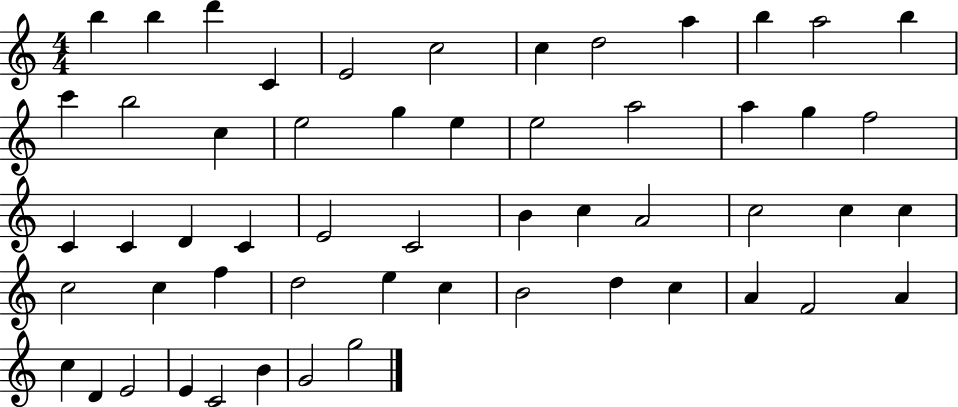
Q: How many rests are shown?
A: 0